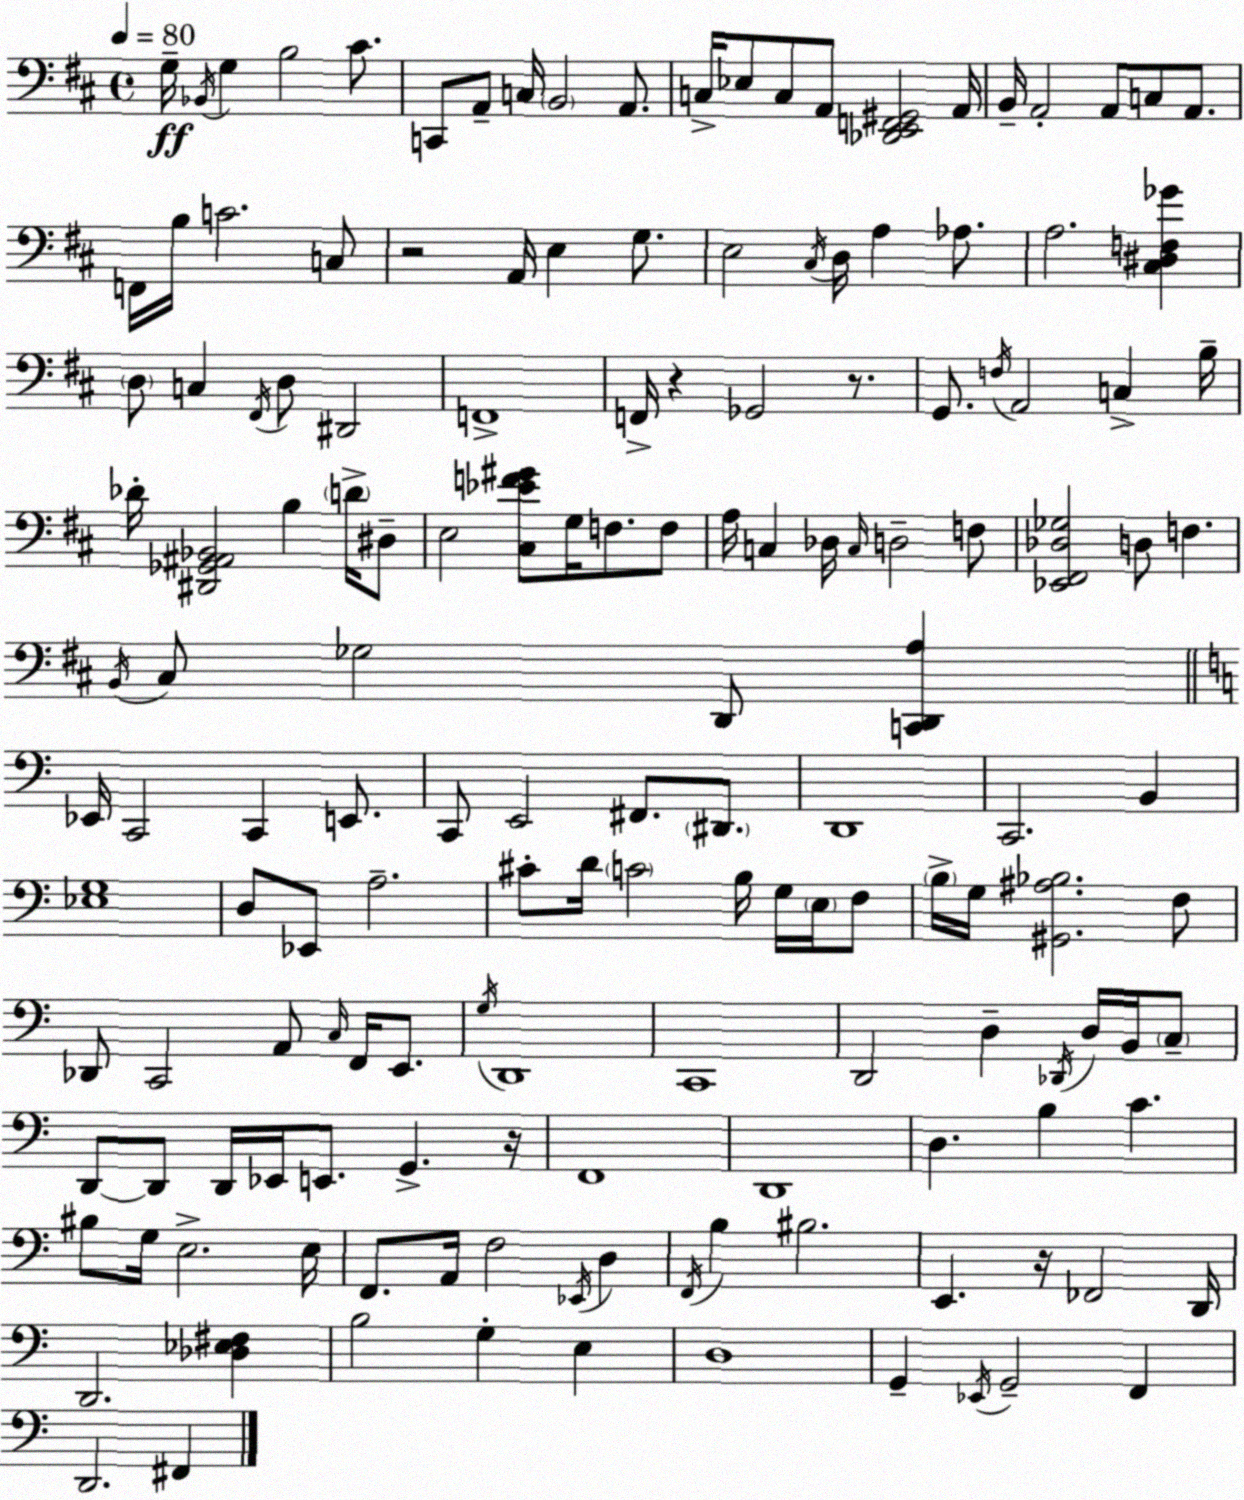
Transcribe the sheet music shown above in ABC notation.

X:1
T:
M:C
L:1/8
Q:1/4=80
K:D clef=bass
!ff!!tenuto!G,/2 {/_B,,/2} G,2 =B,4 C3/2 | =C,, !tenuto!A,, =C,/2 B,,4 A,,3/2 | !accent!=C,/2 _E, =C, A,, [_D,,=E,,=F,,^G,,]4 A,,/2 | !tenuto!B,,/2 .A,,4 A,, =C, A,,3/2 |
=F,,/2 B,/2 =C6 =C, | z4 A,,/2 E,2 G,3/2 | E,4 {/C,/2} D,/2 A,2 _A,3/2 | A,6 [C,^D,=F,_G]2 |
D, =C,2 {/F,,/2} D, ^D,,4 | !accent!=F,,8 | !accent!=F,,/2 z2 _G,,4 z3/2 | G,,3/2 {/=F,/2} A,,4 !accent!=C,2 !tenuto!B,/2 |
._D/2 [^D,,_G,,^A,,_B,,]4 =B,2 !accent!=D/2 !tenuto!^D, | E,4 [C,_E=F^G] =G,/2 =F,3/2 =F, | A,/2 =C,2 _D,/2 {=C,/2} !tenuto!=D,4 =F, | [_E,,F,,_D,_G,]4 =D, =F,3 |
{/B,,/2} C, _G,4 D,, [=C,,D,,A,]2 ||
K:Am clef=bass
_E,,/2 C,,4 C,,2 =E,,3/2 | C,, E,,4 ^F,,3/2 ^D,,3/2 | D,,8 | C,,6 B,,2 |
[_E,G,]8 | D, _E,, !tenuto!A,6 | .^C D/2 =C4 B,/2 G,/2 E,/2 F, | !accent!B,/2 G,/2 [^G,,^A,_B,]6 F, |
_D,, C,,4 A,, {C,/2} F,,/2 E,,3/2 | {/G,/2} D,,8 | C,,8 | D,,4 !tenuto!D,2 {/_D,,/2} =D,/2 B,,/2 !tenuto!C, |
D,,- D,, D,,/2 _E,,/2 =E,,3/2 !accent!G,,3 z/2 | F,,8 | D,,8 | D,3 B,2 C3 |
^B, G,/2 !accent!E,6 E,/2 | F,,3/2 A,,/2 F,4 {/_E,,/2} D,2 | {/F,,/2} B,2 ^B,6 | E,,3 z/2 _F,,4 D,,/2 |
D,,6 [_D,_E,^F,]2 | B,4 .G,2 E,2 | D,8 | !tenuto!G,,2 {/_E,,/2} !tenuto!G,,4 F,,2 |
D,,6 ^F,,2 |]